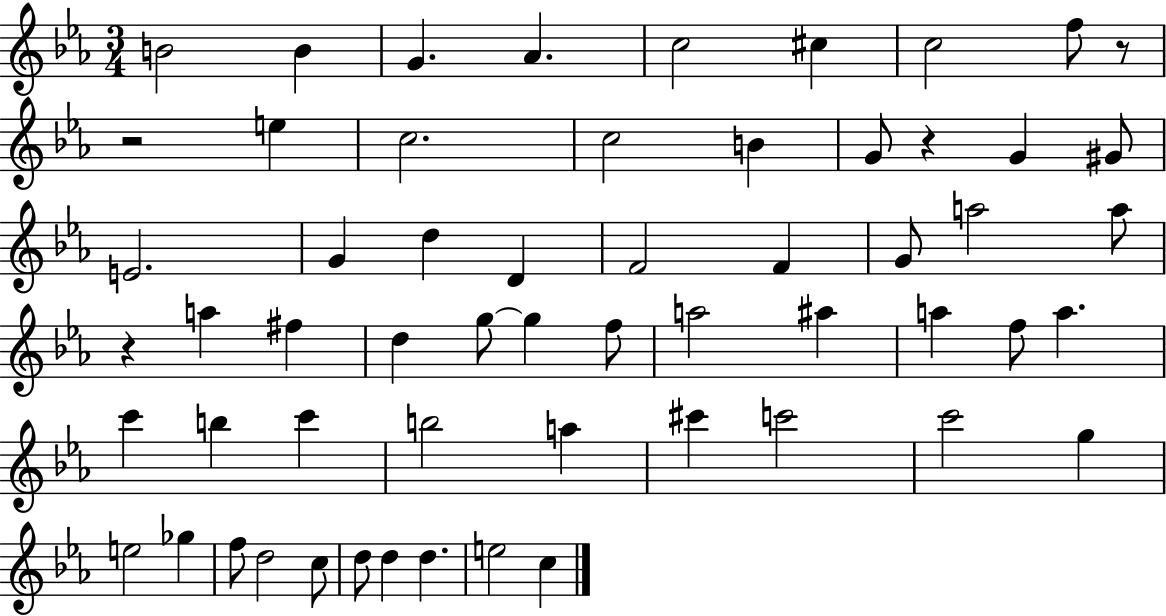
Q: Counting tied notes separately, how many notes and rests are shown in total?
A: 58